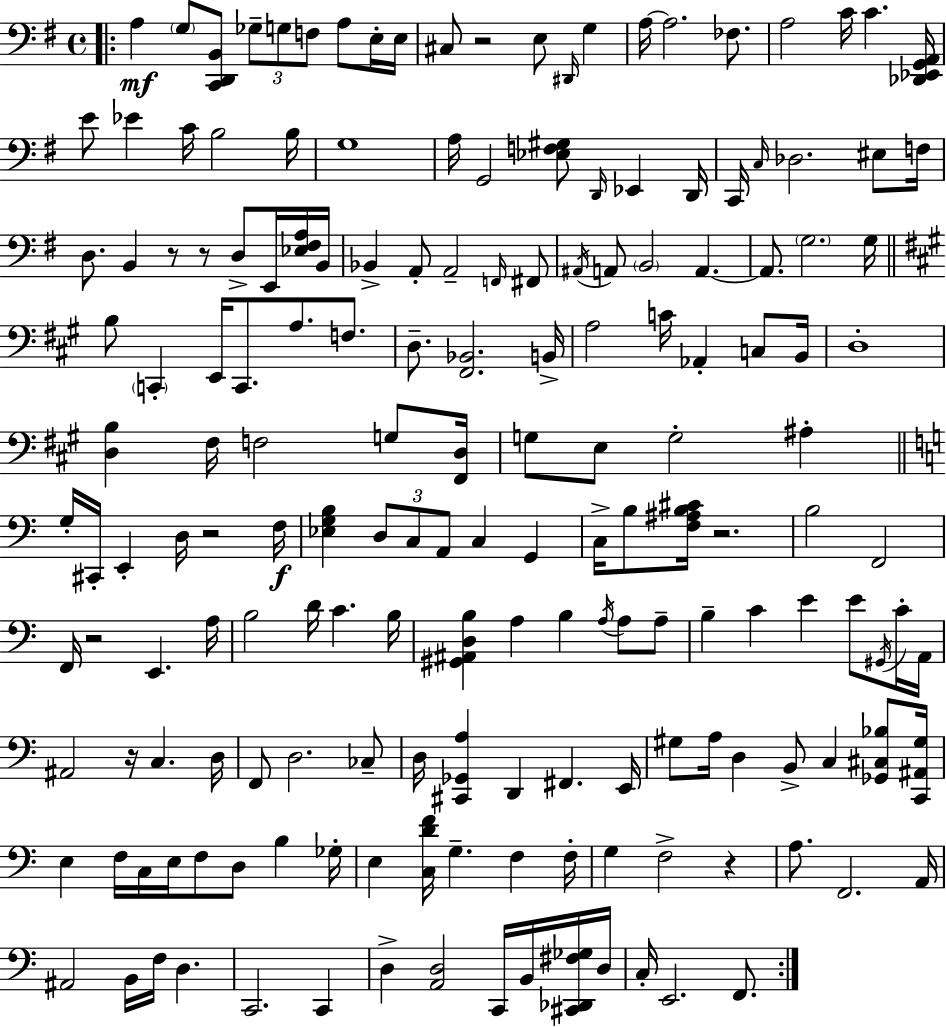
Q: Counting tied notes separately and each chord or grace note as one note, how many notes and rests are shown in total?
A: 174